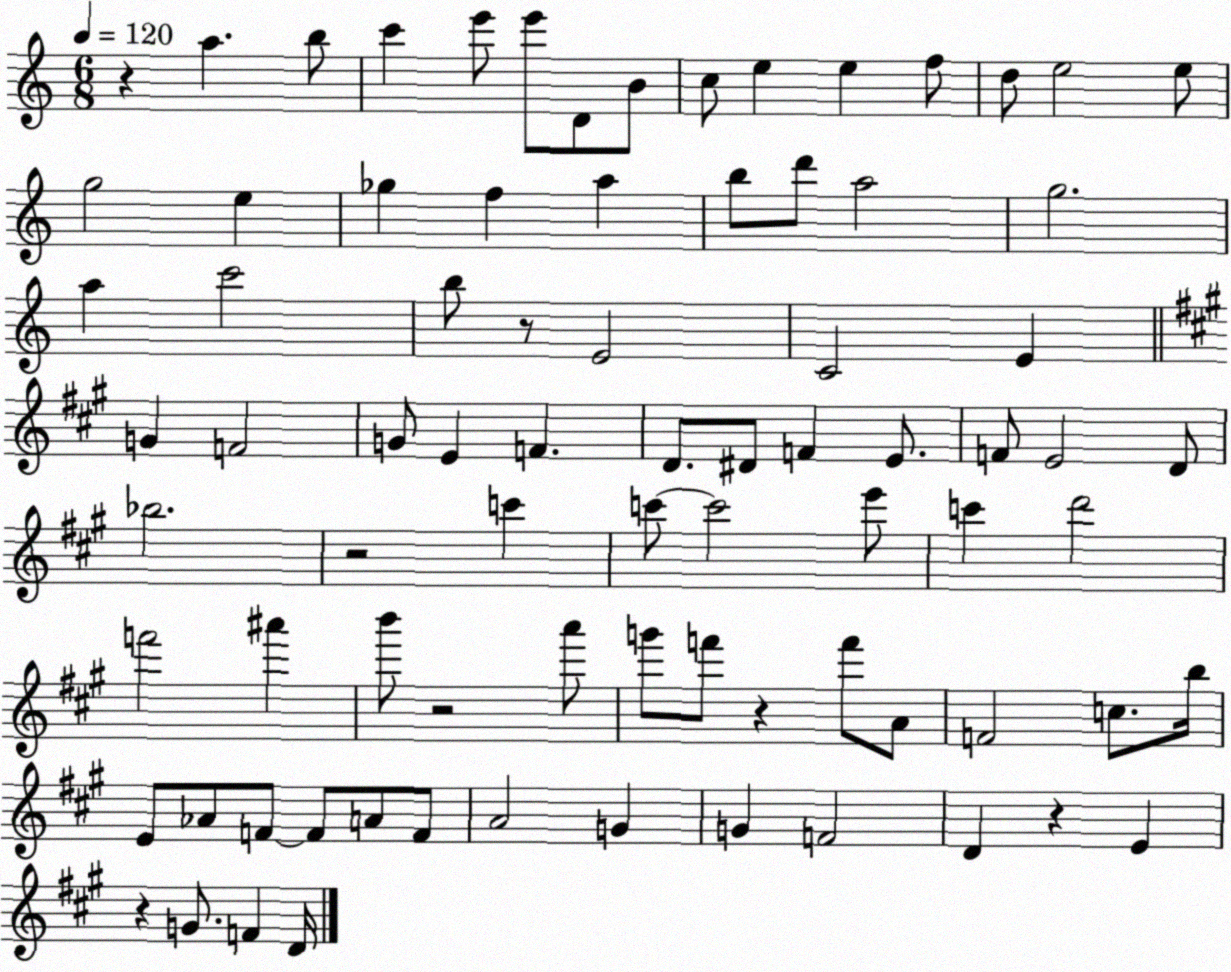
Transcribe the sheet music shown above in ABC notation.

X:1
T:
M:6/8
L:1/8
Q:1/4=120
K:C
z2 a3 b | c'2 e' e' D B | c e2 e2 f | d e4 e |
g4 e2 | _g2 f2 a2 | b d' a4 | g6 |
a2 c'4 | b z E4 | C4 E2 ||
K:A
=G2 =F4 | =G E2 =F3 | D3/2 ^D =F2 E3/2 | =F E4 D |
_b6 | z4 =c'2 | =c'- =c'4 e' | =c'2 d'4 |
=f'4 ^a'2 | b' z4 a' | =g' =f' z2 =f' A | =F4 =c3/2 b/2 |
E _A =F- =F =A =F | A4 =G2 | =G2 =F4 | D2 z2 E2 |
z2 =G3/2 =F2 D/2 |]